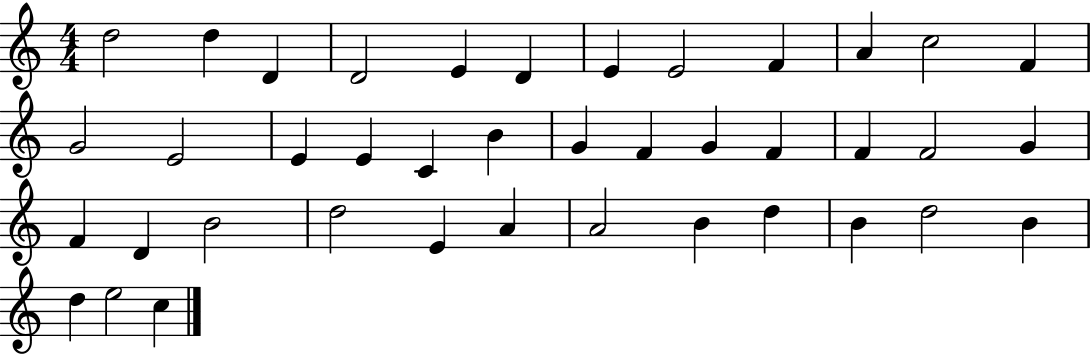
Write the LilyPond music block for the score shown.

{
  \clef treble
  \numericTimeSignature
  \time 4/4
  \key c \major
  d''2 d''4 d'4 | d'2 e'4 d'4 | e'4 e'2 f'4 | a'4 c''2 f'4 | \break g'2 e'2 | e'4 e'4 c'4 b'4 | g'4 f'4 g'4 f'4 | f'4 f'2 g'4 | \break f'4 d'4 b'2 | d''2 e'4 a'4 | a'2 b'4 d''4 | b'4 d''2 b'4 | \break d''4 e''2 c''4 | \bar "|."
}